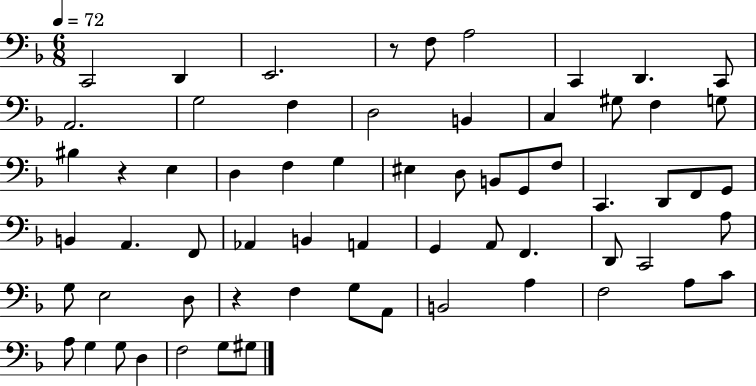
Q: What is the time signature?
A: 6/8